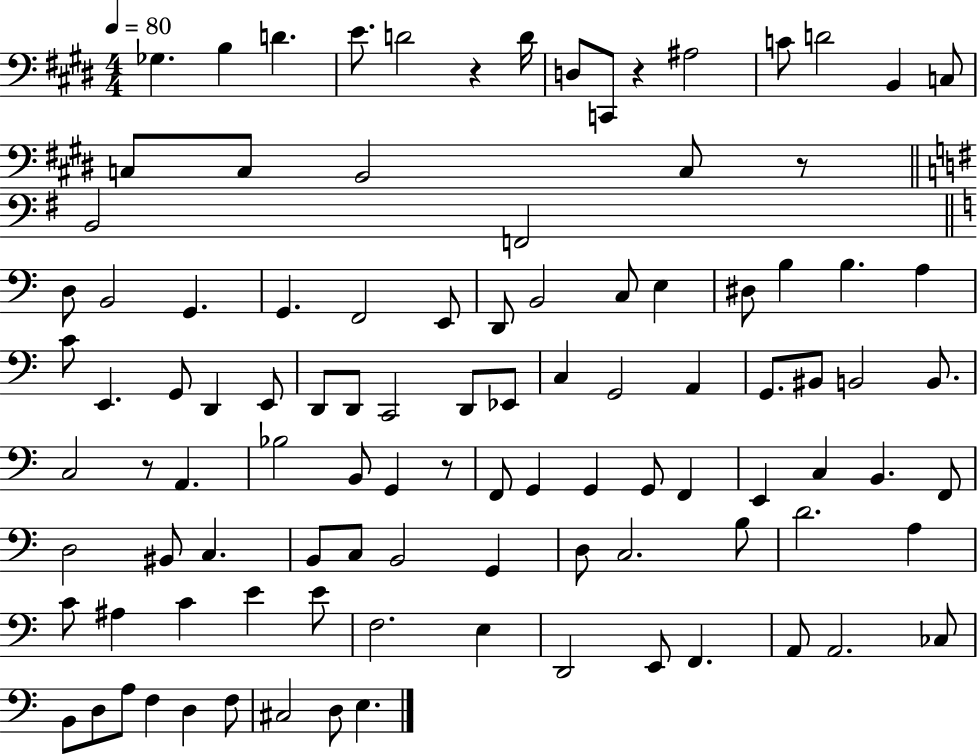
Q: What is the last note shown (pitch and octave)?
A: E3